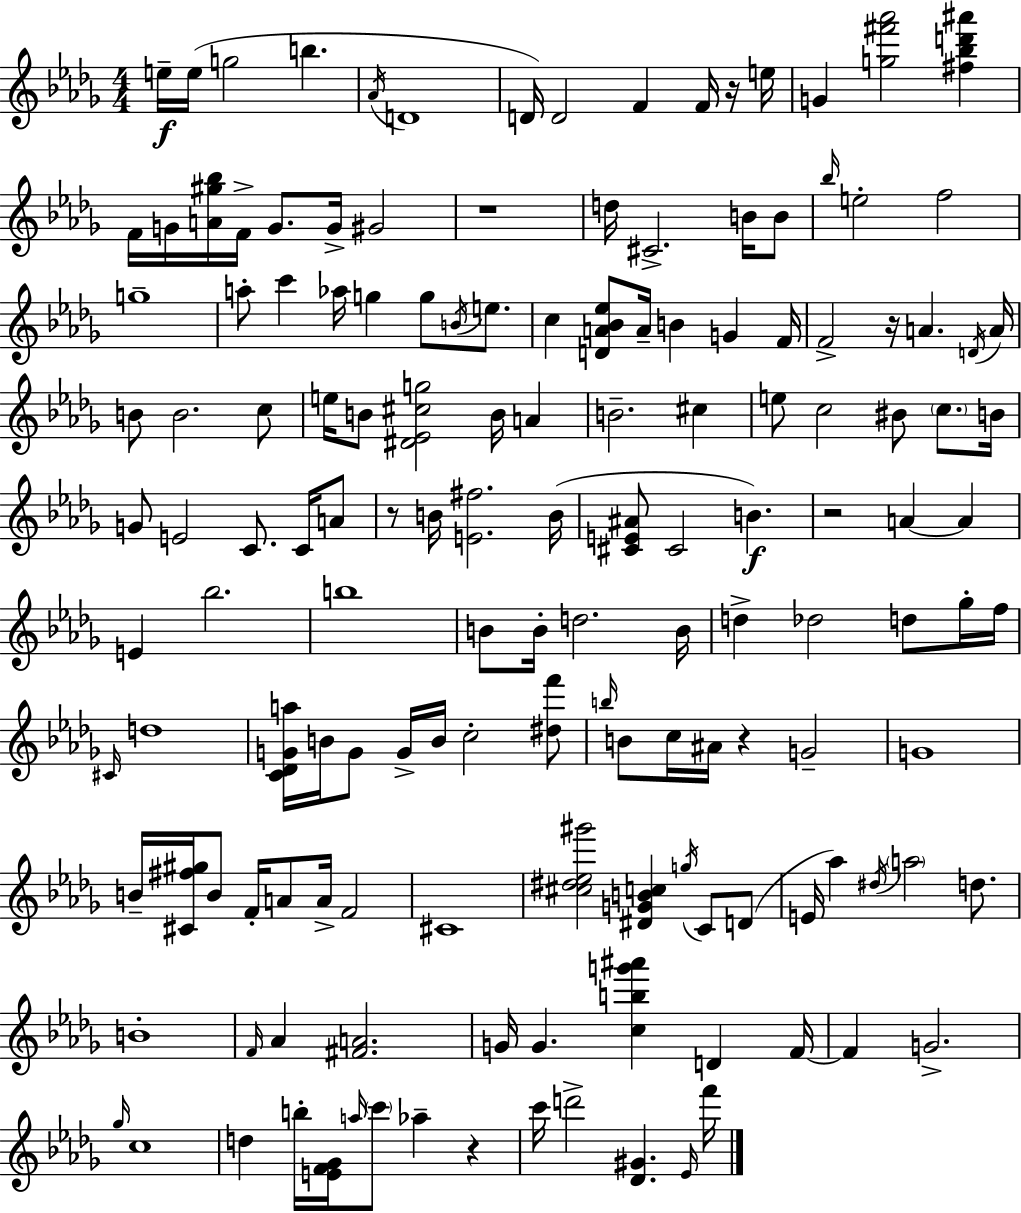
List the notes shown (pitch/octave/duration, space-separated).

E5/s E5/s G5/h B5/q. {Ab4/s} D4/w D4/s D4/h F4/q F4/s R/s E5/s G4/q [G5,F#6,Ab6]/h [F#5,Bb5,D6,A#6]/q F4/s G4/s [A4,G#5,Bb5]/s F4/s G4/e. G4/s G#4/h R/w D5/s C#4/h. B4/s B4/e {Bb5/s} E5/h F5/h G5/w A5/e C6/q Ab5/s G5/q G5/e {B4/s} E5/e. C5/q [D4,A4,Bb4,Eb5]/e A4/s B4/q G4/q F4/s F4/h R/s A4/q. {D4/s} A4/s B4/e B4/h. C5/e E5/s B4/e [D#4,Eb4,C#5,G5]/h B4/s A4/q B4/h. C#5/q E5/e C5/h B#4/e C5/e. B4/s G4/e E4/h C4/e. C4/s A4/e R/e B4/s [E4,F#5]/h. B4/s [C#4,E4,A#4]/e C#4/h B4/q. R/h A4/q A4/q E4/q Bb5/h. B5/w B4/e B4/s D5/h. B4/s D5/q Db5/h D5/e Gb5/s F5/s {C#4/s} D5/w [C4,Db4,G4,A5]/s B4/s G4/e G4/s B4/s C5/h [D#5,F6]/e {B5/s} B4/e C5/s A#4/s R/q G4/h G4/w B4/s [C#4,F#5,G#5]/s B4/e F4/s A4/e A4/s F4/h C#4/w [C#5,D#5,Eb5,G#6]/h [D#4,G4,B4,C5]/q {G5/s} C4/e D4/e E4/s Ab5/q {D#5/s} A5/h D5/e. B4/w {F4/s} Ab4/q [F#4,A4]/h. G4/s G4/q. [C5,B5,G6,A#6]/q D4/q F4/s F4/q G4/h. {Gb5/s} C5/w D5/q B5/s [E4,F4,Gb4]/s {A5/s} C6/e Ab5/q R/q C6/s D6/h [Db4,G#4]/q. {Eb4/s} F6/s